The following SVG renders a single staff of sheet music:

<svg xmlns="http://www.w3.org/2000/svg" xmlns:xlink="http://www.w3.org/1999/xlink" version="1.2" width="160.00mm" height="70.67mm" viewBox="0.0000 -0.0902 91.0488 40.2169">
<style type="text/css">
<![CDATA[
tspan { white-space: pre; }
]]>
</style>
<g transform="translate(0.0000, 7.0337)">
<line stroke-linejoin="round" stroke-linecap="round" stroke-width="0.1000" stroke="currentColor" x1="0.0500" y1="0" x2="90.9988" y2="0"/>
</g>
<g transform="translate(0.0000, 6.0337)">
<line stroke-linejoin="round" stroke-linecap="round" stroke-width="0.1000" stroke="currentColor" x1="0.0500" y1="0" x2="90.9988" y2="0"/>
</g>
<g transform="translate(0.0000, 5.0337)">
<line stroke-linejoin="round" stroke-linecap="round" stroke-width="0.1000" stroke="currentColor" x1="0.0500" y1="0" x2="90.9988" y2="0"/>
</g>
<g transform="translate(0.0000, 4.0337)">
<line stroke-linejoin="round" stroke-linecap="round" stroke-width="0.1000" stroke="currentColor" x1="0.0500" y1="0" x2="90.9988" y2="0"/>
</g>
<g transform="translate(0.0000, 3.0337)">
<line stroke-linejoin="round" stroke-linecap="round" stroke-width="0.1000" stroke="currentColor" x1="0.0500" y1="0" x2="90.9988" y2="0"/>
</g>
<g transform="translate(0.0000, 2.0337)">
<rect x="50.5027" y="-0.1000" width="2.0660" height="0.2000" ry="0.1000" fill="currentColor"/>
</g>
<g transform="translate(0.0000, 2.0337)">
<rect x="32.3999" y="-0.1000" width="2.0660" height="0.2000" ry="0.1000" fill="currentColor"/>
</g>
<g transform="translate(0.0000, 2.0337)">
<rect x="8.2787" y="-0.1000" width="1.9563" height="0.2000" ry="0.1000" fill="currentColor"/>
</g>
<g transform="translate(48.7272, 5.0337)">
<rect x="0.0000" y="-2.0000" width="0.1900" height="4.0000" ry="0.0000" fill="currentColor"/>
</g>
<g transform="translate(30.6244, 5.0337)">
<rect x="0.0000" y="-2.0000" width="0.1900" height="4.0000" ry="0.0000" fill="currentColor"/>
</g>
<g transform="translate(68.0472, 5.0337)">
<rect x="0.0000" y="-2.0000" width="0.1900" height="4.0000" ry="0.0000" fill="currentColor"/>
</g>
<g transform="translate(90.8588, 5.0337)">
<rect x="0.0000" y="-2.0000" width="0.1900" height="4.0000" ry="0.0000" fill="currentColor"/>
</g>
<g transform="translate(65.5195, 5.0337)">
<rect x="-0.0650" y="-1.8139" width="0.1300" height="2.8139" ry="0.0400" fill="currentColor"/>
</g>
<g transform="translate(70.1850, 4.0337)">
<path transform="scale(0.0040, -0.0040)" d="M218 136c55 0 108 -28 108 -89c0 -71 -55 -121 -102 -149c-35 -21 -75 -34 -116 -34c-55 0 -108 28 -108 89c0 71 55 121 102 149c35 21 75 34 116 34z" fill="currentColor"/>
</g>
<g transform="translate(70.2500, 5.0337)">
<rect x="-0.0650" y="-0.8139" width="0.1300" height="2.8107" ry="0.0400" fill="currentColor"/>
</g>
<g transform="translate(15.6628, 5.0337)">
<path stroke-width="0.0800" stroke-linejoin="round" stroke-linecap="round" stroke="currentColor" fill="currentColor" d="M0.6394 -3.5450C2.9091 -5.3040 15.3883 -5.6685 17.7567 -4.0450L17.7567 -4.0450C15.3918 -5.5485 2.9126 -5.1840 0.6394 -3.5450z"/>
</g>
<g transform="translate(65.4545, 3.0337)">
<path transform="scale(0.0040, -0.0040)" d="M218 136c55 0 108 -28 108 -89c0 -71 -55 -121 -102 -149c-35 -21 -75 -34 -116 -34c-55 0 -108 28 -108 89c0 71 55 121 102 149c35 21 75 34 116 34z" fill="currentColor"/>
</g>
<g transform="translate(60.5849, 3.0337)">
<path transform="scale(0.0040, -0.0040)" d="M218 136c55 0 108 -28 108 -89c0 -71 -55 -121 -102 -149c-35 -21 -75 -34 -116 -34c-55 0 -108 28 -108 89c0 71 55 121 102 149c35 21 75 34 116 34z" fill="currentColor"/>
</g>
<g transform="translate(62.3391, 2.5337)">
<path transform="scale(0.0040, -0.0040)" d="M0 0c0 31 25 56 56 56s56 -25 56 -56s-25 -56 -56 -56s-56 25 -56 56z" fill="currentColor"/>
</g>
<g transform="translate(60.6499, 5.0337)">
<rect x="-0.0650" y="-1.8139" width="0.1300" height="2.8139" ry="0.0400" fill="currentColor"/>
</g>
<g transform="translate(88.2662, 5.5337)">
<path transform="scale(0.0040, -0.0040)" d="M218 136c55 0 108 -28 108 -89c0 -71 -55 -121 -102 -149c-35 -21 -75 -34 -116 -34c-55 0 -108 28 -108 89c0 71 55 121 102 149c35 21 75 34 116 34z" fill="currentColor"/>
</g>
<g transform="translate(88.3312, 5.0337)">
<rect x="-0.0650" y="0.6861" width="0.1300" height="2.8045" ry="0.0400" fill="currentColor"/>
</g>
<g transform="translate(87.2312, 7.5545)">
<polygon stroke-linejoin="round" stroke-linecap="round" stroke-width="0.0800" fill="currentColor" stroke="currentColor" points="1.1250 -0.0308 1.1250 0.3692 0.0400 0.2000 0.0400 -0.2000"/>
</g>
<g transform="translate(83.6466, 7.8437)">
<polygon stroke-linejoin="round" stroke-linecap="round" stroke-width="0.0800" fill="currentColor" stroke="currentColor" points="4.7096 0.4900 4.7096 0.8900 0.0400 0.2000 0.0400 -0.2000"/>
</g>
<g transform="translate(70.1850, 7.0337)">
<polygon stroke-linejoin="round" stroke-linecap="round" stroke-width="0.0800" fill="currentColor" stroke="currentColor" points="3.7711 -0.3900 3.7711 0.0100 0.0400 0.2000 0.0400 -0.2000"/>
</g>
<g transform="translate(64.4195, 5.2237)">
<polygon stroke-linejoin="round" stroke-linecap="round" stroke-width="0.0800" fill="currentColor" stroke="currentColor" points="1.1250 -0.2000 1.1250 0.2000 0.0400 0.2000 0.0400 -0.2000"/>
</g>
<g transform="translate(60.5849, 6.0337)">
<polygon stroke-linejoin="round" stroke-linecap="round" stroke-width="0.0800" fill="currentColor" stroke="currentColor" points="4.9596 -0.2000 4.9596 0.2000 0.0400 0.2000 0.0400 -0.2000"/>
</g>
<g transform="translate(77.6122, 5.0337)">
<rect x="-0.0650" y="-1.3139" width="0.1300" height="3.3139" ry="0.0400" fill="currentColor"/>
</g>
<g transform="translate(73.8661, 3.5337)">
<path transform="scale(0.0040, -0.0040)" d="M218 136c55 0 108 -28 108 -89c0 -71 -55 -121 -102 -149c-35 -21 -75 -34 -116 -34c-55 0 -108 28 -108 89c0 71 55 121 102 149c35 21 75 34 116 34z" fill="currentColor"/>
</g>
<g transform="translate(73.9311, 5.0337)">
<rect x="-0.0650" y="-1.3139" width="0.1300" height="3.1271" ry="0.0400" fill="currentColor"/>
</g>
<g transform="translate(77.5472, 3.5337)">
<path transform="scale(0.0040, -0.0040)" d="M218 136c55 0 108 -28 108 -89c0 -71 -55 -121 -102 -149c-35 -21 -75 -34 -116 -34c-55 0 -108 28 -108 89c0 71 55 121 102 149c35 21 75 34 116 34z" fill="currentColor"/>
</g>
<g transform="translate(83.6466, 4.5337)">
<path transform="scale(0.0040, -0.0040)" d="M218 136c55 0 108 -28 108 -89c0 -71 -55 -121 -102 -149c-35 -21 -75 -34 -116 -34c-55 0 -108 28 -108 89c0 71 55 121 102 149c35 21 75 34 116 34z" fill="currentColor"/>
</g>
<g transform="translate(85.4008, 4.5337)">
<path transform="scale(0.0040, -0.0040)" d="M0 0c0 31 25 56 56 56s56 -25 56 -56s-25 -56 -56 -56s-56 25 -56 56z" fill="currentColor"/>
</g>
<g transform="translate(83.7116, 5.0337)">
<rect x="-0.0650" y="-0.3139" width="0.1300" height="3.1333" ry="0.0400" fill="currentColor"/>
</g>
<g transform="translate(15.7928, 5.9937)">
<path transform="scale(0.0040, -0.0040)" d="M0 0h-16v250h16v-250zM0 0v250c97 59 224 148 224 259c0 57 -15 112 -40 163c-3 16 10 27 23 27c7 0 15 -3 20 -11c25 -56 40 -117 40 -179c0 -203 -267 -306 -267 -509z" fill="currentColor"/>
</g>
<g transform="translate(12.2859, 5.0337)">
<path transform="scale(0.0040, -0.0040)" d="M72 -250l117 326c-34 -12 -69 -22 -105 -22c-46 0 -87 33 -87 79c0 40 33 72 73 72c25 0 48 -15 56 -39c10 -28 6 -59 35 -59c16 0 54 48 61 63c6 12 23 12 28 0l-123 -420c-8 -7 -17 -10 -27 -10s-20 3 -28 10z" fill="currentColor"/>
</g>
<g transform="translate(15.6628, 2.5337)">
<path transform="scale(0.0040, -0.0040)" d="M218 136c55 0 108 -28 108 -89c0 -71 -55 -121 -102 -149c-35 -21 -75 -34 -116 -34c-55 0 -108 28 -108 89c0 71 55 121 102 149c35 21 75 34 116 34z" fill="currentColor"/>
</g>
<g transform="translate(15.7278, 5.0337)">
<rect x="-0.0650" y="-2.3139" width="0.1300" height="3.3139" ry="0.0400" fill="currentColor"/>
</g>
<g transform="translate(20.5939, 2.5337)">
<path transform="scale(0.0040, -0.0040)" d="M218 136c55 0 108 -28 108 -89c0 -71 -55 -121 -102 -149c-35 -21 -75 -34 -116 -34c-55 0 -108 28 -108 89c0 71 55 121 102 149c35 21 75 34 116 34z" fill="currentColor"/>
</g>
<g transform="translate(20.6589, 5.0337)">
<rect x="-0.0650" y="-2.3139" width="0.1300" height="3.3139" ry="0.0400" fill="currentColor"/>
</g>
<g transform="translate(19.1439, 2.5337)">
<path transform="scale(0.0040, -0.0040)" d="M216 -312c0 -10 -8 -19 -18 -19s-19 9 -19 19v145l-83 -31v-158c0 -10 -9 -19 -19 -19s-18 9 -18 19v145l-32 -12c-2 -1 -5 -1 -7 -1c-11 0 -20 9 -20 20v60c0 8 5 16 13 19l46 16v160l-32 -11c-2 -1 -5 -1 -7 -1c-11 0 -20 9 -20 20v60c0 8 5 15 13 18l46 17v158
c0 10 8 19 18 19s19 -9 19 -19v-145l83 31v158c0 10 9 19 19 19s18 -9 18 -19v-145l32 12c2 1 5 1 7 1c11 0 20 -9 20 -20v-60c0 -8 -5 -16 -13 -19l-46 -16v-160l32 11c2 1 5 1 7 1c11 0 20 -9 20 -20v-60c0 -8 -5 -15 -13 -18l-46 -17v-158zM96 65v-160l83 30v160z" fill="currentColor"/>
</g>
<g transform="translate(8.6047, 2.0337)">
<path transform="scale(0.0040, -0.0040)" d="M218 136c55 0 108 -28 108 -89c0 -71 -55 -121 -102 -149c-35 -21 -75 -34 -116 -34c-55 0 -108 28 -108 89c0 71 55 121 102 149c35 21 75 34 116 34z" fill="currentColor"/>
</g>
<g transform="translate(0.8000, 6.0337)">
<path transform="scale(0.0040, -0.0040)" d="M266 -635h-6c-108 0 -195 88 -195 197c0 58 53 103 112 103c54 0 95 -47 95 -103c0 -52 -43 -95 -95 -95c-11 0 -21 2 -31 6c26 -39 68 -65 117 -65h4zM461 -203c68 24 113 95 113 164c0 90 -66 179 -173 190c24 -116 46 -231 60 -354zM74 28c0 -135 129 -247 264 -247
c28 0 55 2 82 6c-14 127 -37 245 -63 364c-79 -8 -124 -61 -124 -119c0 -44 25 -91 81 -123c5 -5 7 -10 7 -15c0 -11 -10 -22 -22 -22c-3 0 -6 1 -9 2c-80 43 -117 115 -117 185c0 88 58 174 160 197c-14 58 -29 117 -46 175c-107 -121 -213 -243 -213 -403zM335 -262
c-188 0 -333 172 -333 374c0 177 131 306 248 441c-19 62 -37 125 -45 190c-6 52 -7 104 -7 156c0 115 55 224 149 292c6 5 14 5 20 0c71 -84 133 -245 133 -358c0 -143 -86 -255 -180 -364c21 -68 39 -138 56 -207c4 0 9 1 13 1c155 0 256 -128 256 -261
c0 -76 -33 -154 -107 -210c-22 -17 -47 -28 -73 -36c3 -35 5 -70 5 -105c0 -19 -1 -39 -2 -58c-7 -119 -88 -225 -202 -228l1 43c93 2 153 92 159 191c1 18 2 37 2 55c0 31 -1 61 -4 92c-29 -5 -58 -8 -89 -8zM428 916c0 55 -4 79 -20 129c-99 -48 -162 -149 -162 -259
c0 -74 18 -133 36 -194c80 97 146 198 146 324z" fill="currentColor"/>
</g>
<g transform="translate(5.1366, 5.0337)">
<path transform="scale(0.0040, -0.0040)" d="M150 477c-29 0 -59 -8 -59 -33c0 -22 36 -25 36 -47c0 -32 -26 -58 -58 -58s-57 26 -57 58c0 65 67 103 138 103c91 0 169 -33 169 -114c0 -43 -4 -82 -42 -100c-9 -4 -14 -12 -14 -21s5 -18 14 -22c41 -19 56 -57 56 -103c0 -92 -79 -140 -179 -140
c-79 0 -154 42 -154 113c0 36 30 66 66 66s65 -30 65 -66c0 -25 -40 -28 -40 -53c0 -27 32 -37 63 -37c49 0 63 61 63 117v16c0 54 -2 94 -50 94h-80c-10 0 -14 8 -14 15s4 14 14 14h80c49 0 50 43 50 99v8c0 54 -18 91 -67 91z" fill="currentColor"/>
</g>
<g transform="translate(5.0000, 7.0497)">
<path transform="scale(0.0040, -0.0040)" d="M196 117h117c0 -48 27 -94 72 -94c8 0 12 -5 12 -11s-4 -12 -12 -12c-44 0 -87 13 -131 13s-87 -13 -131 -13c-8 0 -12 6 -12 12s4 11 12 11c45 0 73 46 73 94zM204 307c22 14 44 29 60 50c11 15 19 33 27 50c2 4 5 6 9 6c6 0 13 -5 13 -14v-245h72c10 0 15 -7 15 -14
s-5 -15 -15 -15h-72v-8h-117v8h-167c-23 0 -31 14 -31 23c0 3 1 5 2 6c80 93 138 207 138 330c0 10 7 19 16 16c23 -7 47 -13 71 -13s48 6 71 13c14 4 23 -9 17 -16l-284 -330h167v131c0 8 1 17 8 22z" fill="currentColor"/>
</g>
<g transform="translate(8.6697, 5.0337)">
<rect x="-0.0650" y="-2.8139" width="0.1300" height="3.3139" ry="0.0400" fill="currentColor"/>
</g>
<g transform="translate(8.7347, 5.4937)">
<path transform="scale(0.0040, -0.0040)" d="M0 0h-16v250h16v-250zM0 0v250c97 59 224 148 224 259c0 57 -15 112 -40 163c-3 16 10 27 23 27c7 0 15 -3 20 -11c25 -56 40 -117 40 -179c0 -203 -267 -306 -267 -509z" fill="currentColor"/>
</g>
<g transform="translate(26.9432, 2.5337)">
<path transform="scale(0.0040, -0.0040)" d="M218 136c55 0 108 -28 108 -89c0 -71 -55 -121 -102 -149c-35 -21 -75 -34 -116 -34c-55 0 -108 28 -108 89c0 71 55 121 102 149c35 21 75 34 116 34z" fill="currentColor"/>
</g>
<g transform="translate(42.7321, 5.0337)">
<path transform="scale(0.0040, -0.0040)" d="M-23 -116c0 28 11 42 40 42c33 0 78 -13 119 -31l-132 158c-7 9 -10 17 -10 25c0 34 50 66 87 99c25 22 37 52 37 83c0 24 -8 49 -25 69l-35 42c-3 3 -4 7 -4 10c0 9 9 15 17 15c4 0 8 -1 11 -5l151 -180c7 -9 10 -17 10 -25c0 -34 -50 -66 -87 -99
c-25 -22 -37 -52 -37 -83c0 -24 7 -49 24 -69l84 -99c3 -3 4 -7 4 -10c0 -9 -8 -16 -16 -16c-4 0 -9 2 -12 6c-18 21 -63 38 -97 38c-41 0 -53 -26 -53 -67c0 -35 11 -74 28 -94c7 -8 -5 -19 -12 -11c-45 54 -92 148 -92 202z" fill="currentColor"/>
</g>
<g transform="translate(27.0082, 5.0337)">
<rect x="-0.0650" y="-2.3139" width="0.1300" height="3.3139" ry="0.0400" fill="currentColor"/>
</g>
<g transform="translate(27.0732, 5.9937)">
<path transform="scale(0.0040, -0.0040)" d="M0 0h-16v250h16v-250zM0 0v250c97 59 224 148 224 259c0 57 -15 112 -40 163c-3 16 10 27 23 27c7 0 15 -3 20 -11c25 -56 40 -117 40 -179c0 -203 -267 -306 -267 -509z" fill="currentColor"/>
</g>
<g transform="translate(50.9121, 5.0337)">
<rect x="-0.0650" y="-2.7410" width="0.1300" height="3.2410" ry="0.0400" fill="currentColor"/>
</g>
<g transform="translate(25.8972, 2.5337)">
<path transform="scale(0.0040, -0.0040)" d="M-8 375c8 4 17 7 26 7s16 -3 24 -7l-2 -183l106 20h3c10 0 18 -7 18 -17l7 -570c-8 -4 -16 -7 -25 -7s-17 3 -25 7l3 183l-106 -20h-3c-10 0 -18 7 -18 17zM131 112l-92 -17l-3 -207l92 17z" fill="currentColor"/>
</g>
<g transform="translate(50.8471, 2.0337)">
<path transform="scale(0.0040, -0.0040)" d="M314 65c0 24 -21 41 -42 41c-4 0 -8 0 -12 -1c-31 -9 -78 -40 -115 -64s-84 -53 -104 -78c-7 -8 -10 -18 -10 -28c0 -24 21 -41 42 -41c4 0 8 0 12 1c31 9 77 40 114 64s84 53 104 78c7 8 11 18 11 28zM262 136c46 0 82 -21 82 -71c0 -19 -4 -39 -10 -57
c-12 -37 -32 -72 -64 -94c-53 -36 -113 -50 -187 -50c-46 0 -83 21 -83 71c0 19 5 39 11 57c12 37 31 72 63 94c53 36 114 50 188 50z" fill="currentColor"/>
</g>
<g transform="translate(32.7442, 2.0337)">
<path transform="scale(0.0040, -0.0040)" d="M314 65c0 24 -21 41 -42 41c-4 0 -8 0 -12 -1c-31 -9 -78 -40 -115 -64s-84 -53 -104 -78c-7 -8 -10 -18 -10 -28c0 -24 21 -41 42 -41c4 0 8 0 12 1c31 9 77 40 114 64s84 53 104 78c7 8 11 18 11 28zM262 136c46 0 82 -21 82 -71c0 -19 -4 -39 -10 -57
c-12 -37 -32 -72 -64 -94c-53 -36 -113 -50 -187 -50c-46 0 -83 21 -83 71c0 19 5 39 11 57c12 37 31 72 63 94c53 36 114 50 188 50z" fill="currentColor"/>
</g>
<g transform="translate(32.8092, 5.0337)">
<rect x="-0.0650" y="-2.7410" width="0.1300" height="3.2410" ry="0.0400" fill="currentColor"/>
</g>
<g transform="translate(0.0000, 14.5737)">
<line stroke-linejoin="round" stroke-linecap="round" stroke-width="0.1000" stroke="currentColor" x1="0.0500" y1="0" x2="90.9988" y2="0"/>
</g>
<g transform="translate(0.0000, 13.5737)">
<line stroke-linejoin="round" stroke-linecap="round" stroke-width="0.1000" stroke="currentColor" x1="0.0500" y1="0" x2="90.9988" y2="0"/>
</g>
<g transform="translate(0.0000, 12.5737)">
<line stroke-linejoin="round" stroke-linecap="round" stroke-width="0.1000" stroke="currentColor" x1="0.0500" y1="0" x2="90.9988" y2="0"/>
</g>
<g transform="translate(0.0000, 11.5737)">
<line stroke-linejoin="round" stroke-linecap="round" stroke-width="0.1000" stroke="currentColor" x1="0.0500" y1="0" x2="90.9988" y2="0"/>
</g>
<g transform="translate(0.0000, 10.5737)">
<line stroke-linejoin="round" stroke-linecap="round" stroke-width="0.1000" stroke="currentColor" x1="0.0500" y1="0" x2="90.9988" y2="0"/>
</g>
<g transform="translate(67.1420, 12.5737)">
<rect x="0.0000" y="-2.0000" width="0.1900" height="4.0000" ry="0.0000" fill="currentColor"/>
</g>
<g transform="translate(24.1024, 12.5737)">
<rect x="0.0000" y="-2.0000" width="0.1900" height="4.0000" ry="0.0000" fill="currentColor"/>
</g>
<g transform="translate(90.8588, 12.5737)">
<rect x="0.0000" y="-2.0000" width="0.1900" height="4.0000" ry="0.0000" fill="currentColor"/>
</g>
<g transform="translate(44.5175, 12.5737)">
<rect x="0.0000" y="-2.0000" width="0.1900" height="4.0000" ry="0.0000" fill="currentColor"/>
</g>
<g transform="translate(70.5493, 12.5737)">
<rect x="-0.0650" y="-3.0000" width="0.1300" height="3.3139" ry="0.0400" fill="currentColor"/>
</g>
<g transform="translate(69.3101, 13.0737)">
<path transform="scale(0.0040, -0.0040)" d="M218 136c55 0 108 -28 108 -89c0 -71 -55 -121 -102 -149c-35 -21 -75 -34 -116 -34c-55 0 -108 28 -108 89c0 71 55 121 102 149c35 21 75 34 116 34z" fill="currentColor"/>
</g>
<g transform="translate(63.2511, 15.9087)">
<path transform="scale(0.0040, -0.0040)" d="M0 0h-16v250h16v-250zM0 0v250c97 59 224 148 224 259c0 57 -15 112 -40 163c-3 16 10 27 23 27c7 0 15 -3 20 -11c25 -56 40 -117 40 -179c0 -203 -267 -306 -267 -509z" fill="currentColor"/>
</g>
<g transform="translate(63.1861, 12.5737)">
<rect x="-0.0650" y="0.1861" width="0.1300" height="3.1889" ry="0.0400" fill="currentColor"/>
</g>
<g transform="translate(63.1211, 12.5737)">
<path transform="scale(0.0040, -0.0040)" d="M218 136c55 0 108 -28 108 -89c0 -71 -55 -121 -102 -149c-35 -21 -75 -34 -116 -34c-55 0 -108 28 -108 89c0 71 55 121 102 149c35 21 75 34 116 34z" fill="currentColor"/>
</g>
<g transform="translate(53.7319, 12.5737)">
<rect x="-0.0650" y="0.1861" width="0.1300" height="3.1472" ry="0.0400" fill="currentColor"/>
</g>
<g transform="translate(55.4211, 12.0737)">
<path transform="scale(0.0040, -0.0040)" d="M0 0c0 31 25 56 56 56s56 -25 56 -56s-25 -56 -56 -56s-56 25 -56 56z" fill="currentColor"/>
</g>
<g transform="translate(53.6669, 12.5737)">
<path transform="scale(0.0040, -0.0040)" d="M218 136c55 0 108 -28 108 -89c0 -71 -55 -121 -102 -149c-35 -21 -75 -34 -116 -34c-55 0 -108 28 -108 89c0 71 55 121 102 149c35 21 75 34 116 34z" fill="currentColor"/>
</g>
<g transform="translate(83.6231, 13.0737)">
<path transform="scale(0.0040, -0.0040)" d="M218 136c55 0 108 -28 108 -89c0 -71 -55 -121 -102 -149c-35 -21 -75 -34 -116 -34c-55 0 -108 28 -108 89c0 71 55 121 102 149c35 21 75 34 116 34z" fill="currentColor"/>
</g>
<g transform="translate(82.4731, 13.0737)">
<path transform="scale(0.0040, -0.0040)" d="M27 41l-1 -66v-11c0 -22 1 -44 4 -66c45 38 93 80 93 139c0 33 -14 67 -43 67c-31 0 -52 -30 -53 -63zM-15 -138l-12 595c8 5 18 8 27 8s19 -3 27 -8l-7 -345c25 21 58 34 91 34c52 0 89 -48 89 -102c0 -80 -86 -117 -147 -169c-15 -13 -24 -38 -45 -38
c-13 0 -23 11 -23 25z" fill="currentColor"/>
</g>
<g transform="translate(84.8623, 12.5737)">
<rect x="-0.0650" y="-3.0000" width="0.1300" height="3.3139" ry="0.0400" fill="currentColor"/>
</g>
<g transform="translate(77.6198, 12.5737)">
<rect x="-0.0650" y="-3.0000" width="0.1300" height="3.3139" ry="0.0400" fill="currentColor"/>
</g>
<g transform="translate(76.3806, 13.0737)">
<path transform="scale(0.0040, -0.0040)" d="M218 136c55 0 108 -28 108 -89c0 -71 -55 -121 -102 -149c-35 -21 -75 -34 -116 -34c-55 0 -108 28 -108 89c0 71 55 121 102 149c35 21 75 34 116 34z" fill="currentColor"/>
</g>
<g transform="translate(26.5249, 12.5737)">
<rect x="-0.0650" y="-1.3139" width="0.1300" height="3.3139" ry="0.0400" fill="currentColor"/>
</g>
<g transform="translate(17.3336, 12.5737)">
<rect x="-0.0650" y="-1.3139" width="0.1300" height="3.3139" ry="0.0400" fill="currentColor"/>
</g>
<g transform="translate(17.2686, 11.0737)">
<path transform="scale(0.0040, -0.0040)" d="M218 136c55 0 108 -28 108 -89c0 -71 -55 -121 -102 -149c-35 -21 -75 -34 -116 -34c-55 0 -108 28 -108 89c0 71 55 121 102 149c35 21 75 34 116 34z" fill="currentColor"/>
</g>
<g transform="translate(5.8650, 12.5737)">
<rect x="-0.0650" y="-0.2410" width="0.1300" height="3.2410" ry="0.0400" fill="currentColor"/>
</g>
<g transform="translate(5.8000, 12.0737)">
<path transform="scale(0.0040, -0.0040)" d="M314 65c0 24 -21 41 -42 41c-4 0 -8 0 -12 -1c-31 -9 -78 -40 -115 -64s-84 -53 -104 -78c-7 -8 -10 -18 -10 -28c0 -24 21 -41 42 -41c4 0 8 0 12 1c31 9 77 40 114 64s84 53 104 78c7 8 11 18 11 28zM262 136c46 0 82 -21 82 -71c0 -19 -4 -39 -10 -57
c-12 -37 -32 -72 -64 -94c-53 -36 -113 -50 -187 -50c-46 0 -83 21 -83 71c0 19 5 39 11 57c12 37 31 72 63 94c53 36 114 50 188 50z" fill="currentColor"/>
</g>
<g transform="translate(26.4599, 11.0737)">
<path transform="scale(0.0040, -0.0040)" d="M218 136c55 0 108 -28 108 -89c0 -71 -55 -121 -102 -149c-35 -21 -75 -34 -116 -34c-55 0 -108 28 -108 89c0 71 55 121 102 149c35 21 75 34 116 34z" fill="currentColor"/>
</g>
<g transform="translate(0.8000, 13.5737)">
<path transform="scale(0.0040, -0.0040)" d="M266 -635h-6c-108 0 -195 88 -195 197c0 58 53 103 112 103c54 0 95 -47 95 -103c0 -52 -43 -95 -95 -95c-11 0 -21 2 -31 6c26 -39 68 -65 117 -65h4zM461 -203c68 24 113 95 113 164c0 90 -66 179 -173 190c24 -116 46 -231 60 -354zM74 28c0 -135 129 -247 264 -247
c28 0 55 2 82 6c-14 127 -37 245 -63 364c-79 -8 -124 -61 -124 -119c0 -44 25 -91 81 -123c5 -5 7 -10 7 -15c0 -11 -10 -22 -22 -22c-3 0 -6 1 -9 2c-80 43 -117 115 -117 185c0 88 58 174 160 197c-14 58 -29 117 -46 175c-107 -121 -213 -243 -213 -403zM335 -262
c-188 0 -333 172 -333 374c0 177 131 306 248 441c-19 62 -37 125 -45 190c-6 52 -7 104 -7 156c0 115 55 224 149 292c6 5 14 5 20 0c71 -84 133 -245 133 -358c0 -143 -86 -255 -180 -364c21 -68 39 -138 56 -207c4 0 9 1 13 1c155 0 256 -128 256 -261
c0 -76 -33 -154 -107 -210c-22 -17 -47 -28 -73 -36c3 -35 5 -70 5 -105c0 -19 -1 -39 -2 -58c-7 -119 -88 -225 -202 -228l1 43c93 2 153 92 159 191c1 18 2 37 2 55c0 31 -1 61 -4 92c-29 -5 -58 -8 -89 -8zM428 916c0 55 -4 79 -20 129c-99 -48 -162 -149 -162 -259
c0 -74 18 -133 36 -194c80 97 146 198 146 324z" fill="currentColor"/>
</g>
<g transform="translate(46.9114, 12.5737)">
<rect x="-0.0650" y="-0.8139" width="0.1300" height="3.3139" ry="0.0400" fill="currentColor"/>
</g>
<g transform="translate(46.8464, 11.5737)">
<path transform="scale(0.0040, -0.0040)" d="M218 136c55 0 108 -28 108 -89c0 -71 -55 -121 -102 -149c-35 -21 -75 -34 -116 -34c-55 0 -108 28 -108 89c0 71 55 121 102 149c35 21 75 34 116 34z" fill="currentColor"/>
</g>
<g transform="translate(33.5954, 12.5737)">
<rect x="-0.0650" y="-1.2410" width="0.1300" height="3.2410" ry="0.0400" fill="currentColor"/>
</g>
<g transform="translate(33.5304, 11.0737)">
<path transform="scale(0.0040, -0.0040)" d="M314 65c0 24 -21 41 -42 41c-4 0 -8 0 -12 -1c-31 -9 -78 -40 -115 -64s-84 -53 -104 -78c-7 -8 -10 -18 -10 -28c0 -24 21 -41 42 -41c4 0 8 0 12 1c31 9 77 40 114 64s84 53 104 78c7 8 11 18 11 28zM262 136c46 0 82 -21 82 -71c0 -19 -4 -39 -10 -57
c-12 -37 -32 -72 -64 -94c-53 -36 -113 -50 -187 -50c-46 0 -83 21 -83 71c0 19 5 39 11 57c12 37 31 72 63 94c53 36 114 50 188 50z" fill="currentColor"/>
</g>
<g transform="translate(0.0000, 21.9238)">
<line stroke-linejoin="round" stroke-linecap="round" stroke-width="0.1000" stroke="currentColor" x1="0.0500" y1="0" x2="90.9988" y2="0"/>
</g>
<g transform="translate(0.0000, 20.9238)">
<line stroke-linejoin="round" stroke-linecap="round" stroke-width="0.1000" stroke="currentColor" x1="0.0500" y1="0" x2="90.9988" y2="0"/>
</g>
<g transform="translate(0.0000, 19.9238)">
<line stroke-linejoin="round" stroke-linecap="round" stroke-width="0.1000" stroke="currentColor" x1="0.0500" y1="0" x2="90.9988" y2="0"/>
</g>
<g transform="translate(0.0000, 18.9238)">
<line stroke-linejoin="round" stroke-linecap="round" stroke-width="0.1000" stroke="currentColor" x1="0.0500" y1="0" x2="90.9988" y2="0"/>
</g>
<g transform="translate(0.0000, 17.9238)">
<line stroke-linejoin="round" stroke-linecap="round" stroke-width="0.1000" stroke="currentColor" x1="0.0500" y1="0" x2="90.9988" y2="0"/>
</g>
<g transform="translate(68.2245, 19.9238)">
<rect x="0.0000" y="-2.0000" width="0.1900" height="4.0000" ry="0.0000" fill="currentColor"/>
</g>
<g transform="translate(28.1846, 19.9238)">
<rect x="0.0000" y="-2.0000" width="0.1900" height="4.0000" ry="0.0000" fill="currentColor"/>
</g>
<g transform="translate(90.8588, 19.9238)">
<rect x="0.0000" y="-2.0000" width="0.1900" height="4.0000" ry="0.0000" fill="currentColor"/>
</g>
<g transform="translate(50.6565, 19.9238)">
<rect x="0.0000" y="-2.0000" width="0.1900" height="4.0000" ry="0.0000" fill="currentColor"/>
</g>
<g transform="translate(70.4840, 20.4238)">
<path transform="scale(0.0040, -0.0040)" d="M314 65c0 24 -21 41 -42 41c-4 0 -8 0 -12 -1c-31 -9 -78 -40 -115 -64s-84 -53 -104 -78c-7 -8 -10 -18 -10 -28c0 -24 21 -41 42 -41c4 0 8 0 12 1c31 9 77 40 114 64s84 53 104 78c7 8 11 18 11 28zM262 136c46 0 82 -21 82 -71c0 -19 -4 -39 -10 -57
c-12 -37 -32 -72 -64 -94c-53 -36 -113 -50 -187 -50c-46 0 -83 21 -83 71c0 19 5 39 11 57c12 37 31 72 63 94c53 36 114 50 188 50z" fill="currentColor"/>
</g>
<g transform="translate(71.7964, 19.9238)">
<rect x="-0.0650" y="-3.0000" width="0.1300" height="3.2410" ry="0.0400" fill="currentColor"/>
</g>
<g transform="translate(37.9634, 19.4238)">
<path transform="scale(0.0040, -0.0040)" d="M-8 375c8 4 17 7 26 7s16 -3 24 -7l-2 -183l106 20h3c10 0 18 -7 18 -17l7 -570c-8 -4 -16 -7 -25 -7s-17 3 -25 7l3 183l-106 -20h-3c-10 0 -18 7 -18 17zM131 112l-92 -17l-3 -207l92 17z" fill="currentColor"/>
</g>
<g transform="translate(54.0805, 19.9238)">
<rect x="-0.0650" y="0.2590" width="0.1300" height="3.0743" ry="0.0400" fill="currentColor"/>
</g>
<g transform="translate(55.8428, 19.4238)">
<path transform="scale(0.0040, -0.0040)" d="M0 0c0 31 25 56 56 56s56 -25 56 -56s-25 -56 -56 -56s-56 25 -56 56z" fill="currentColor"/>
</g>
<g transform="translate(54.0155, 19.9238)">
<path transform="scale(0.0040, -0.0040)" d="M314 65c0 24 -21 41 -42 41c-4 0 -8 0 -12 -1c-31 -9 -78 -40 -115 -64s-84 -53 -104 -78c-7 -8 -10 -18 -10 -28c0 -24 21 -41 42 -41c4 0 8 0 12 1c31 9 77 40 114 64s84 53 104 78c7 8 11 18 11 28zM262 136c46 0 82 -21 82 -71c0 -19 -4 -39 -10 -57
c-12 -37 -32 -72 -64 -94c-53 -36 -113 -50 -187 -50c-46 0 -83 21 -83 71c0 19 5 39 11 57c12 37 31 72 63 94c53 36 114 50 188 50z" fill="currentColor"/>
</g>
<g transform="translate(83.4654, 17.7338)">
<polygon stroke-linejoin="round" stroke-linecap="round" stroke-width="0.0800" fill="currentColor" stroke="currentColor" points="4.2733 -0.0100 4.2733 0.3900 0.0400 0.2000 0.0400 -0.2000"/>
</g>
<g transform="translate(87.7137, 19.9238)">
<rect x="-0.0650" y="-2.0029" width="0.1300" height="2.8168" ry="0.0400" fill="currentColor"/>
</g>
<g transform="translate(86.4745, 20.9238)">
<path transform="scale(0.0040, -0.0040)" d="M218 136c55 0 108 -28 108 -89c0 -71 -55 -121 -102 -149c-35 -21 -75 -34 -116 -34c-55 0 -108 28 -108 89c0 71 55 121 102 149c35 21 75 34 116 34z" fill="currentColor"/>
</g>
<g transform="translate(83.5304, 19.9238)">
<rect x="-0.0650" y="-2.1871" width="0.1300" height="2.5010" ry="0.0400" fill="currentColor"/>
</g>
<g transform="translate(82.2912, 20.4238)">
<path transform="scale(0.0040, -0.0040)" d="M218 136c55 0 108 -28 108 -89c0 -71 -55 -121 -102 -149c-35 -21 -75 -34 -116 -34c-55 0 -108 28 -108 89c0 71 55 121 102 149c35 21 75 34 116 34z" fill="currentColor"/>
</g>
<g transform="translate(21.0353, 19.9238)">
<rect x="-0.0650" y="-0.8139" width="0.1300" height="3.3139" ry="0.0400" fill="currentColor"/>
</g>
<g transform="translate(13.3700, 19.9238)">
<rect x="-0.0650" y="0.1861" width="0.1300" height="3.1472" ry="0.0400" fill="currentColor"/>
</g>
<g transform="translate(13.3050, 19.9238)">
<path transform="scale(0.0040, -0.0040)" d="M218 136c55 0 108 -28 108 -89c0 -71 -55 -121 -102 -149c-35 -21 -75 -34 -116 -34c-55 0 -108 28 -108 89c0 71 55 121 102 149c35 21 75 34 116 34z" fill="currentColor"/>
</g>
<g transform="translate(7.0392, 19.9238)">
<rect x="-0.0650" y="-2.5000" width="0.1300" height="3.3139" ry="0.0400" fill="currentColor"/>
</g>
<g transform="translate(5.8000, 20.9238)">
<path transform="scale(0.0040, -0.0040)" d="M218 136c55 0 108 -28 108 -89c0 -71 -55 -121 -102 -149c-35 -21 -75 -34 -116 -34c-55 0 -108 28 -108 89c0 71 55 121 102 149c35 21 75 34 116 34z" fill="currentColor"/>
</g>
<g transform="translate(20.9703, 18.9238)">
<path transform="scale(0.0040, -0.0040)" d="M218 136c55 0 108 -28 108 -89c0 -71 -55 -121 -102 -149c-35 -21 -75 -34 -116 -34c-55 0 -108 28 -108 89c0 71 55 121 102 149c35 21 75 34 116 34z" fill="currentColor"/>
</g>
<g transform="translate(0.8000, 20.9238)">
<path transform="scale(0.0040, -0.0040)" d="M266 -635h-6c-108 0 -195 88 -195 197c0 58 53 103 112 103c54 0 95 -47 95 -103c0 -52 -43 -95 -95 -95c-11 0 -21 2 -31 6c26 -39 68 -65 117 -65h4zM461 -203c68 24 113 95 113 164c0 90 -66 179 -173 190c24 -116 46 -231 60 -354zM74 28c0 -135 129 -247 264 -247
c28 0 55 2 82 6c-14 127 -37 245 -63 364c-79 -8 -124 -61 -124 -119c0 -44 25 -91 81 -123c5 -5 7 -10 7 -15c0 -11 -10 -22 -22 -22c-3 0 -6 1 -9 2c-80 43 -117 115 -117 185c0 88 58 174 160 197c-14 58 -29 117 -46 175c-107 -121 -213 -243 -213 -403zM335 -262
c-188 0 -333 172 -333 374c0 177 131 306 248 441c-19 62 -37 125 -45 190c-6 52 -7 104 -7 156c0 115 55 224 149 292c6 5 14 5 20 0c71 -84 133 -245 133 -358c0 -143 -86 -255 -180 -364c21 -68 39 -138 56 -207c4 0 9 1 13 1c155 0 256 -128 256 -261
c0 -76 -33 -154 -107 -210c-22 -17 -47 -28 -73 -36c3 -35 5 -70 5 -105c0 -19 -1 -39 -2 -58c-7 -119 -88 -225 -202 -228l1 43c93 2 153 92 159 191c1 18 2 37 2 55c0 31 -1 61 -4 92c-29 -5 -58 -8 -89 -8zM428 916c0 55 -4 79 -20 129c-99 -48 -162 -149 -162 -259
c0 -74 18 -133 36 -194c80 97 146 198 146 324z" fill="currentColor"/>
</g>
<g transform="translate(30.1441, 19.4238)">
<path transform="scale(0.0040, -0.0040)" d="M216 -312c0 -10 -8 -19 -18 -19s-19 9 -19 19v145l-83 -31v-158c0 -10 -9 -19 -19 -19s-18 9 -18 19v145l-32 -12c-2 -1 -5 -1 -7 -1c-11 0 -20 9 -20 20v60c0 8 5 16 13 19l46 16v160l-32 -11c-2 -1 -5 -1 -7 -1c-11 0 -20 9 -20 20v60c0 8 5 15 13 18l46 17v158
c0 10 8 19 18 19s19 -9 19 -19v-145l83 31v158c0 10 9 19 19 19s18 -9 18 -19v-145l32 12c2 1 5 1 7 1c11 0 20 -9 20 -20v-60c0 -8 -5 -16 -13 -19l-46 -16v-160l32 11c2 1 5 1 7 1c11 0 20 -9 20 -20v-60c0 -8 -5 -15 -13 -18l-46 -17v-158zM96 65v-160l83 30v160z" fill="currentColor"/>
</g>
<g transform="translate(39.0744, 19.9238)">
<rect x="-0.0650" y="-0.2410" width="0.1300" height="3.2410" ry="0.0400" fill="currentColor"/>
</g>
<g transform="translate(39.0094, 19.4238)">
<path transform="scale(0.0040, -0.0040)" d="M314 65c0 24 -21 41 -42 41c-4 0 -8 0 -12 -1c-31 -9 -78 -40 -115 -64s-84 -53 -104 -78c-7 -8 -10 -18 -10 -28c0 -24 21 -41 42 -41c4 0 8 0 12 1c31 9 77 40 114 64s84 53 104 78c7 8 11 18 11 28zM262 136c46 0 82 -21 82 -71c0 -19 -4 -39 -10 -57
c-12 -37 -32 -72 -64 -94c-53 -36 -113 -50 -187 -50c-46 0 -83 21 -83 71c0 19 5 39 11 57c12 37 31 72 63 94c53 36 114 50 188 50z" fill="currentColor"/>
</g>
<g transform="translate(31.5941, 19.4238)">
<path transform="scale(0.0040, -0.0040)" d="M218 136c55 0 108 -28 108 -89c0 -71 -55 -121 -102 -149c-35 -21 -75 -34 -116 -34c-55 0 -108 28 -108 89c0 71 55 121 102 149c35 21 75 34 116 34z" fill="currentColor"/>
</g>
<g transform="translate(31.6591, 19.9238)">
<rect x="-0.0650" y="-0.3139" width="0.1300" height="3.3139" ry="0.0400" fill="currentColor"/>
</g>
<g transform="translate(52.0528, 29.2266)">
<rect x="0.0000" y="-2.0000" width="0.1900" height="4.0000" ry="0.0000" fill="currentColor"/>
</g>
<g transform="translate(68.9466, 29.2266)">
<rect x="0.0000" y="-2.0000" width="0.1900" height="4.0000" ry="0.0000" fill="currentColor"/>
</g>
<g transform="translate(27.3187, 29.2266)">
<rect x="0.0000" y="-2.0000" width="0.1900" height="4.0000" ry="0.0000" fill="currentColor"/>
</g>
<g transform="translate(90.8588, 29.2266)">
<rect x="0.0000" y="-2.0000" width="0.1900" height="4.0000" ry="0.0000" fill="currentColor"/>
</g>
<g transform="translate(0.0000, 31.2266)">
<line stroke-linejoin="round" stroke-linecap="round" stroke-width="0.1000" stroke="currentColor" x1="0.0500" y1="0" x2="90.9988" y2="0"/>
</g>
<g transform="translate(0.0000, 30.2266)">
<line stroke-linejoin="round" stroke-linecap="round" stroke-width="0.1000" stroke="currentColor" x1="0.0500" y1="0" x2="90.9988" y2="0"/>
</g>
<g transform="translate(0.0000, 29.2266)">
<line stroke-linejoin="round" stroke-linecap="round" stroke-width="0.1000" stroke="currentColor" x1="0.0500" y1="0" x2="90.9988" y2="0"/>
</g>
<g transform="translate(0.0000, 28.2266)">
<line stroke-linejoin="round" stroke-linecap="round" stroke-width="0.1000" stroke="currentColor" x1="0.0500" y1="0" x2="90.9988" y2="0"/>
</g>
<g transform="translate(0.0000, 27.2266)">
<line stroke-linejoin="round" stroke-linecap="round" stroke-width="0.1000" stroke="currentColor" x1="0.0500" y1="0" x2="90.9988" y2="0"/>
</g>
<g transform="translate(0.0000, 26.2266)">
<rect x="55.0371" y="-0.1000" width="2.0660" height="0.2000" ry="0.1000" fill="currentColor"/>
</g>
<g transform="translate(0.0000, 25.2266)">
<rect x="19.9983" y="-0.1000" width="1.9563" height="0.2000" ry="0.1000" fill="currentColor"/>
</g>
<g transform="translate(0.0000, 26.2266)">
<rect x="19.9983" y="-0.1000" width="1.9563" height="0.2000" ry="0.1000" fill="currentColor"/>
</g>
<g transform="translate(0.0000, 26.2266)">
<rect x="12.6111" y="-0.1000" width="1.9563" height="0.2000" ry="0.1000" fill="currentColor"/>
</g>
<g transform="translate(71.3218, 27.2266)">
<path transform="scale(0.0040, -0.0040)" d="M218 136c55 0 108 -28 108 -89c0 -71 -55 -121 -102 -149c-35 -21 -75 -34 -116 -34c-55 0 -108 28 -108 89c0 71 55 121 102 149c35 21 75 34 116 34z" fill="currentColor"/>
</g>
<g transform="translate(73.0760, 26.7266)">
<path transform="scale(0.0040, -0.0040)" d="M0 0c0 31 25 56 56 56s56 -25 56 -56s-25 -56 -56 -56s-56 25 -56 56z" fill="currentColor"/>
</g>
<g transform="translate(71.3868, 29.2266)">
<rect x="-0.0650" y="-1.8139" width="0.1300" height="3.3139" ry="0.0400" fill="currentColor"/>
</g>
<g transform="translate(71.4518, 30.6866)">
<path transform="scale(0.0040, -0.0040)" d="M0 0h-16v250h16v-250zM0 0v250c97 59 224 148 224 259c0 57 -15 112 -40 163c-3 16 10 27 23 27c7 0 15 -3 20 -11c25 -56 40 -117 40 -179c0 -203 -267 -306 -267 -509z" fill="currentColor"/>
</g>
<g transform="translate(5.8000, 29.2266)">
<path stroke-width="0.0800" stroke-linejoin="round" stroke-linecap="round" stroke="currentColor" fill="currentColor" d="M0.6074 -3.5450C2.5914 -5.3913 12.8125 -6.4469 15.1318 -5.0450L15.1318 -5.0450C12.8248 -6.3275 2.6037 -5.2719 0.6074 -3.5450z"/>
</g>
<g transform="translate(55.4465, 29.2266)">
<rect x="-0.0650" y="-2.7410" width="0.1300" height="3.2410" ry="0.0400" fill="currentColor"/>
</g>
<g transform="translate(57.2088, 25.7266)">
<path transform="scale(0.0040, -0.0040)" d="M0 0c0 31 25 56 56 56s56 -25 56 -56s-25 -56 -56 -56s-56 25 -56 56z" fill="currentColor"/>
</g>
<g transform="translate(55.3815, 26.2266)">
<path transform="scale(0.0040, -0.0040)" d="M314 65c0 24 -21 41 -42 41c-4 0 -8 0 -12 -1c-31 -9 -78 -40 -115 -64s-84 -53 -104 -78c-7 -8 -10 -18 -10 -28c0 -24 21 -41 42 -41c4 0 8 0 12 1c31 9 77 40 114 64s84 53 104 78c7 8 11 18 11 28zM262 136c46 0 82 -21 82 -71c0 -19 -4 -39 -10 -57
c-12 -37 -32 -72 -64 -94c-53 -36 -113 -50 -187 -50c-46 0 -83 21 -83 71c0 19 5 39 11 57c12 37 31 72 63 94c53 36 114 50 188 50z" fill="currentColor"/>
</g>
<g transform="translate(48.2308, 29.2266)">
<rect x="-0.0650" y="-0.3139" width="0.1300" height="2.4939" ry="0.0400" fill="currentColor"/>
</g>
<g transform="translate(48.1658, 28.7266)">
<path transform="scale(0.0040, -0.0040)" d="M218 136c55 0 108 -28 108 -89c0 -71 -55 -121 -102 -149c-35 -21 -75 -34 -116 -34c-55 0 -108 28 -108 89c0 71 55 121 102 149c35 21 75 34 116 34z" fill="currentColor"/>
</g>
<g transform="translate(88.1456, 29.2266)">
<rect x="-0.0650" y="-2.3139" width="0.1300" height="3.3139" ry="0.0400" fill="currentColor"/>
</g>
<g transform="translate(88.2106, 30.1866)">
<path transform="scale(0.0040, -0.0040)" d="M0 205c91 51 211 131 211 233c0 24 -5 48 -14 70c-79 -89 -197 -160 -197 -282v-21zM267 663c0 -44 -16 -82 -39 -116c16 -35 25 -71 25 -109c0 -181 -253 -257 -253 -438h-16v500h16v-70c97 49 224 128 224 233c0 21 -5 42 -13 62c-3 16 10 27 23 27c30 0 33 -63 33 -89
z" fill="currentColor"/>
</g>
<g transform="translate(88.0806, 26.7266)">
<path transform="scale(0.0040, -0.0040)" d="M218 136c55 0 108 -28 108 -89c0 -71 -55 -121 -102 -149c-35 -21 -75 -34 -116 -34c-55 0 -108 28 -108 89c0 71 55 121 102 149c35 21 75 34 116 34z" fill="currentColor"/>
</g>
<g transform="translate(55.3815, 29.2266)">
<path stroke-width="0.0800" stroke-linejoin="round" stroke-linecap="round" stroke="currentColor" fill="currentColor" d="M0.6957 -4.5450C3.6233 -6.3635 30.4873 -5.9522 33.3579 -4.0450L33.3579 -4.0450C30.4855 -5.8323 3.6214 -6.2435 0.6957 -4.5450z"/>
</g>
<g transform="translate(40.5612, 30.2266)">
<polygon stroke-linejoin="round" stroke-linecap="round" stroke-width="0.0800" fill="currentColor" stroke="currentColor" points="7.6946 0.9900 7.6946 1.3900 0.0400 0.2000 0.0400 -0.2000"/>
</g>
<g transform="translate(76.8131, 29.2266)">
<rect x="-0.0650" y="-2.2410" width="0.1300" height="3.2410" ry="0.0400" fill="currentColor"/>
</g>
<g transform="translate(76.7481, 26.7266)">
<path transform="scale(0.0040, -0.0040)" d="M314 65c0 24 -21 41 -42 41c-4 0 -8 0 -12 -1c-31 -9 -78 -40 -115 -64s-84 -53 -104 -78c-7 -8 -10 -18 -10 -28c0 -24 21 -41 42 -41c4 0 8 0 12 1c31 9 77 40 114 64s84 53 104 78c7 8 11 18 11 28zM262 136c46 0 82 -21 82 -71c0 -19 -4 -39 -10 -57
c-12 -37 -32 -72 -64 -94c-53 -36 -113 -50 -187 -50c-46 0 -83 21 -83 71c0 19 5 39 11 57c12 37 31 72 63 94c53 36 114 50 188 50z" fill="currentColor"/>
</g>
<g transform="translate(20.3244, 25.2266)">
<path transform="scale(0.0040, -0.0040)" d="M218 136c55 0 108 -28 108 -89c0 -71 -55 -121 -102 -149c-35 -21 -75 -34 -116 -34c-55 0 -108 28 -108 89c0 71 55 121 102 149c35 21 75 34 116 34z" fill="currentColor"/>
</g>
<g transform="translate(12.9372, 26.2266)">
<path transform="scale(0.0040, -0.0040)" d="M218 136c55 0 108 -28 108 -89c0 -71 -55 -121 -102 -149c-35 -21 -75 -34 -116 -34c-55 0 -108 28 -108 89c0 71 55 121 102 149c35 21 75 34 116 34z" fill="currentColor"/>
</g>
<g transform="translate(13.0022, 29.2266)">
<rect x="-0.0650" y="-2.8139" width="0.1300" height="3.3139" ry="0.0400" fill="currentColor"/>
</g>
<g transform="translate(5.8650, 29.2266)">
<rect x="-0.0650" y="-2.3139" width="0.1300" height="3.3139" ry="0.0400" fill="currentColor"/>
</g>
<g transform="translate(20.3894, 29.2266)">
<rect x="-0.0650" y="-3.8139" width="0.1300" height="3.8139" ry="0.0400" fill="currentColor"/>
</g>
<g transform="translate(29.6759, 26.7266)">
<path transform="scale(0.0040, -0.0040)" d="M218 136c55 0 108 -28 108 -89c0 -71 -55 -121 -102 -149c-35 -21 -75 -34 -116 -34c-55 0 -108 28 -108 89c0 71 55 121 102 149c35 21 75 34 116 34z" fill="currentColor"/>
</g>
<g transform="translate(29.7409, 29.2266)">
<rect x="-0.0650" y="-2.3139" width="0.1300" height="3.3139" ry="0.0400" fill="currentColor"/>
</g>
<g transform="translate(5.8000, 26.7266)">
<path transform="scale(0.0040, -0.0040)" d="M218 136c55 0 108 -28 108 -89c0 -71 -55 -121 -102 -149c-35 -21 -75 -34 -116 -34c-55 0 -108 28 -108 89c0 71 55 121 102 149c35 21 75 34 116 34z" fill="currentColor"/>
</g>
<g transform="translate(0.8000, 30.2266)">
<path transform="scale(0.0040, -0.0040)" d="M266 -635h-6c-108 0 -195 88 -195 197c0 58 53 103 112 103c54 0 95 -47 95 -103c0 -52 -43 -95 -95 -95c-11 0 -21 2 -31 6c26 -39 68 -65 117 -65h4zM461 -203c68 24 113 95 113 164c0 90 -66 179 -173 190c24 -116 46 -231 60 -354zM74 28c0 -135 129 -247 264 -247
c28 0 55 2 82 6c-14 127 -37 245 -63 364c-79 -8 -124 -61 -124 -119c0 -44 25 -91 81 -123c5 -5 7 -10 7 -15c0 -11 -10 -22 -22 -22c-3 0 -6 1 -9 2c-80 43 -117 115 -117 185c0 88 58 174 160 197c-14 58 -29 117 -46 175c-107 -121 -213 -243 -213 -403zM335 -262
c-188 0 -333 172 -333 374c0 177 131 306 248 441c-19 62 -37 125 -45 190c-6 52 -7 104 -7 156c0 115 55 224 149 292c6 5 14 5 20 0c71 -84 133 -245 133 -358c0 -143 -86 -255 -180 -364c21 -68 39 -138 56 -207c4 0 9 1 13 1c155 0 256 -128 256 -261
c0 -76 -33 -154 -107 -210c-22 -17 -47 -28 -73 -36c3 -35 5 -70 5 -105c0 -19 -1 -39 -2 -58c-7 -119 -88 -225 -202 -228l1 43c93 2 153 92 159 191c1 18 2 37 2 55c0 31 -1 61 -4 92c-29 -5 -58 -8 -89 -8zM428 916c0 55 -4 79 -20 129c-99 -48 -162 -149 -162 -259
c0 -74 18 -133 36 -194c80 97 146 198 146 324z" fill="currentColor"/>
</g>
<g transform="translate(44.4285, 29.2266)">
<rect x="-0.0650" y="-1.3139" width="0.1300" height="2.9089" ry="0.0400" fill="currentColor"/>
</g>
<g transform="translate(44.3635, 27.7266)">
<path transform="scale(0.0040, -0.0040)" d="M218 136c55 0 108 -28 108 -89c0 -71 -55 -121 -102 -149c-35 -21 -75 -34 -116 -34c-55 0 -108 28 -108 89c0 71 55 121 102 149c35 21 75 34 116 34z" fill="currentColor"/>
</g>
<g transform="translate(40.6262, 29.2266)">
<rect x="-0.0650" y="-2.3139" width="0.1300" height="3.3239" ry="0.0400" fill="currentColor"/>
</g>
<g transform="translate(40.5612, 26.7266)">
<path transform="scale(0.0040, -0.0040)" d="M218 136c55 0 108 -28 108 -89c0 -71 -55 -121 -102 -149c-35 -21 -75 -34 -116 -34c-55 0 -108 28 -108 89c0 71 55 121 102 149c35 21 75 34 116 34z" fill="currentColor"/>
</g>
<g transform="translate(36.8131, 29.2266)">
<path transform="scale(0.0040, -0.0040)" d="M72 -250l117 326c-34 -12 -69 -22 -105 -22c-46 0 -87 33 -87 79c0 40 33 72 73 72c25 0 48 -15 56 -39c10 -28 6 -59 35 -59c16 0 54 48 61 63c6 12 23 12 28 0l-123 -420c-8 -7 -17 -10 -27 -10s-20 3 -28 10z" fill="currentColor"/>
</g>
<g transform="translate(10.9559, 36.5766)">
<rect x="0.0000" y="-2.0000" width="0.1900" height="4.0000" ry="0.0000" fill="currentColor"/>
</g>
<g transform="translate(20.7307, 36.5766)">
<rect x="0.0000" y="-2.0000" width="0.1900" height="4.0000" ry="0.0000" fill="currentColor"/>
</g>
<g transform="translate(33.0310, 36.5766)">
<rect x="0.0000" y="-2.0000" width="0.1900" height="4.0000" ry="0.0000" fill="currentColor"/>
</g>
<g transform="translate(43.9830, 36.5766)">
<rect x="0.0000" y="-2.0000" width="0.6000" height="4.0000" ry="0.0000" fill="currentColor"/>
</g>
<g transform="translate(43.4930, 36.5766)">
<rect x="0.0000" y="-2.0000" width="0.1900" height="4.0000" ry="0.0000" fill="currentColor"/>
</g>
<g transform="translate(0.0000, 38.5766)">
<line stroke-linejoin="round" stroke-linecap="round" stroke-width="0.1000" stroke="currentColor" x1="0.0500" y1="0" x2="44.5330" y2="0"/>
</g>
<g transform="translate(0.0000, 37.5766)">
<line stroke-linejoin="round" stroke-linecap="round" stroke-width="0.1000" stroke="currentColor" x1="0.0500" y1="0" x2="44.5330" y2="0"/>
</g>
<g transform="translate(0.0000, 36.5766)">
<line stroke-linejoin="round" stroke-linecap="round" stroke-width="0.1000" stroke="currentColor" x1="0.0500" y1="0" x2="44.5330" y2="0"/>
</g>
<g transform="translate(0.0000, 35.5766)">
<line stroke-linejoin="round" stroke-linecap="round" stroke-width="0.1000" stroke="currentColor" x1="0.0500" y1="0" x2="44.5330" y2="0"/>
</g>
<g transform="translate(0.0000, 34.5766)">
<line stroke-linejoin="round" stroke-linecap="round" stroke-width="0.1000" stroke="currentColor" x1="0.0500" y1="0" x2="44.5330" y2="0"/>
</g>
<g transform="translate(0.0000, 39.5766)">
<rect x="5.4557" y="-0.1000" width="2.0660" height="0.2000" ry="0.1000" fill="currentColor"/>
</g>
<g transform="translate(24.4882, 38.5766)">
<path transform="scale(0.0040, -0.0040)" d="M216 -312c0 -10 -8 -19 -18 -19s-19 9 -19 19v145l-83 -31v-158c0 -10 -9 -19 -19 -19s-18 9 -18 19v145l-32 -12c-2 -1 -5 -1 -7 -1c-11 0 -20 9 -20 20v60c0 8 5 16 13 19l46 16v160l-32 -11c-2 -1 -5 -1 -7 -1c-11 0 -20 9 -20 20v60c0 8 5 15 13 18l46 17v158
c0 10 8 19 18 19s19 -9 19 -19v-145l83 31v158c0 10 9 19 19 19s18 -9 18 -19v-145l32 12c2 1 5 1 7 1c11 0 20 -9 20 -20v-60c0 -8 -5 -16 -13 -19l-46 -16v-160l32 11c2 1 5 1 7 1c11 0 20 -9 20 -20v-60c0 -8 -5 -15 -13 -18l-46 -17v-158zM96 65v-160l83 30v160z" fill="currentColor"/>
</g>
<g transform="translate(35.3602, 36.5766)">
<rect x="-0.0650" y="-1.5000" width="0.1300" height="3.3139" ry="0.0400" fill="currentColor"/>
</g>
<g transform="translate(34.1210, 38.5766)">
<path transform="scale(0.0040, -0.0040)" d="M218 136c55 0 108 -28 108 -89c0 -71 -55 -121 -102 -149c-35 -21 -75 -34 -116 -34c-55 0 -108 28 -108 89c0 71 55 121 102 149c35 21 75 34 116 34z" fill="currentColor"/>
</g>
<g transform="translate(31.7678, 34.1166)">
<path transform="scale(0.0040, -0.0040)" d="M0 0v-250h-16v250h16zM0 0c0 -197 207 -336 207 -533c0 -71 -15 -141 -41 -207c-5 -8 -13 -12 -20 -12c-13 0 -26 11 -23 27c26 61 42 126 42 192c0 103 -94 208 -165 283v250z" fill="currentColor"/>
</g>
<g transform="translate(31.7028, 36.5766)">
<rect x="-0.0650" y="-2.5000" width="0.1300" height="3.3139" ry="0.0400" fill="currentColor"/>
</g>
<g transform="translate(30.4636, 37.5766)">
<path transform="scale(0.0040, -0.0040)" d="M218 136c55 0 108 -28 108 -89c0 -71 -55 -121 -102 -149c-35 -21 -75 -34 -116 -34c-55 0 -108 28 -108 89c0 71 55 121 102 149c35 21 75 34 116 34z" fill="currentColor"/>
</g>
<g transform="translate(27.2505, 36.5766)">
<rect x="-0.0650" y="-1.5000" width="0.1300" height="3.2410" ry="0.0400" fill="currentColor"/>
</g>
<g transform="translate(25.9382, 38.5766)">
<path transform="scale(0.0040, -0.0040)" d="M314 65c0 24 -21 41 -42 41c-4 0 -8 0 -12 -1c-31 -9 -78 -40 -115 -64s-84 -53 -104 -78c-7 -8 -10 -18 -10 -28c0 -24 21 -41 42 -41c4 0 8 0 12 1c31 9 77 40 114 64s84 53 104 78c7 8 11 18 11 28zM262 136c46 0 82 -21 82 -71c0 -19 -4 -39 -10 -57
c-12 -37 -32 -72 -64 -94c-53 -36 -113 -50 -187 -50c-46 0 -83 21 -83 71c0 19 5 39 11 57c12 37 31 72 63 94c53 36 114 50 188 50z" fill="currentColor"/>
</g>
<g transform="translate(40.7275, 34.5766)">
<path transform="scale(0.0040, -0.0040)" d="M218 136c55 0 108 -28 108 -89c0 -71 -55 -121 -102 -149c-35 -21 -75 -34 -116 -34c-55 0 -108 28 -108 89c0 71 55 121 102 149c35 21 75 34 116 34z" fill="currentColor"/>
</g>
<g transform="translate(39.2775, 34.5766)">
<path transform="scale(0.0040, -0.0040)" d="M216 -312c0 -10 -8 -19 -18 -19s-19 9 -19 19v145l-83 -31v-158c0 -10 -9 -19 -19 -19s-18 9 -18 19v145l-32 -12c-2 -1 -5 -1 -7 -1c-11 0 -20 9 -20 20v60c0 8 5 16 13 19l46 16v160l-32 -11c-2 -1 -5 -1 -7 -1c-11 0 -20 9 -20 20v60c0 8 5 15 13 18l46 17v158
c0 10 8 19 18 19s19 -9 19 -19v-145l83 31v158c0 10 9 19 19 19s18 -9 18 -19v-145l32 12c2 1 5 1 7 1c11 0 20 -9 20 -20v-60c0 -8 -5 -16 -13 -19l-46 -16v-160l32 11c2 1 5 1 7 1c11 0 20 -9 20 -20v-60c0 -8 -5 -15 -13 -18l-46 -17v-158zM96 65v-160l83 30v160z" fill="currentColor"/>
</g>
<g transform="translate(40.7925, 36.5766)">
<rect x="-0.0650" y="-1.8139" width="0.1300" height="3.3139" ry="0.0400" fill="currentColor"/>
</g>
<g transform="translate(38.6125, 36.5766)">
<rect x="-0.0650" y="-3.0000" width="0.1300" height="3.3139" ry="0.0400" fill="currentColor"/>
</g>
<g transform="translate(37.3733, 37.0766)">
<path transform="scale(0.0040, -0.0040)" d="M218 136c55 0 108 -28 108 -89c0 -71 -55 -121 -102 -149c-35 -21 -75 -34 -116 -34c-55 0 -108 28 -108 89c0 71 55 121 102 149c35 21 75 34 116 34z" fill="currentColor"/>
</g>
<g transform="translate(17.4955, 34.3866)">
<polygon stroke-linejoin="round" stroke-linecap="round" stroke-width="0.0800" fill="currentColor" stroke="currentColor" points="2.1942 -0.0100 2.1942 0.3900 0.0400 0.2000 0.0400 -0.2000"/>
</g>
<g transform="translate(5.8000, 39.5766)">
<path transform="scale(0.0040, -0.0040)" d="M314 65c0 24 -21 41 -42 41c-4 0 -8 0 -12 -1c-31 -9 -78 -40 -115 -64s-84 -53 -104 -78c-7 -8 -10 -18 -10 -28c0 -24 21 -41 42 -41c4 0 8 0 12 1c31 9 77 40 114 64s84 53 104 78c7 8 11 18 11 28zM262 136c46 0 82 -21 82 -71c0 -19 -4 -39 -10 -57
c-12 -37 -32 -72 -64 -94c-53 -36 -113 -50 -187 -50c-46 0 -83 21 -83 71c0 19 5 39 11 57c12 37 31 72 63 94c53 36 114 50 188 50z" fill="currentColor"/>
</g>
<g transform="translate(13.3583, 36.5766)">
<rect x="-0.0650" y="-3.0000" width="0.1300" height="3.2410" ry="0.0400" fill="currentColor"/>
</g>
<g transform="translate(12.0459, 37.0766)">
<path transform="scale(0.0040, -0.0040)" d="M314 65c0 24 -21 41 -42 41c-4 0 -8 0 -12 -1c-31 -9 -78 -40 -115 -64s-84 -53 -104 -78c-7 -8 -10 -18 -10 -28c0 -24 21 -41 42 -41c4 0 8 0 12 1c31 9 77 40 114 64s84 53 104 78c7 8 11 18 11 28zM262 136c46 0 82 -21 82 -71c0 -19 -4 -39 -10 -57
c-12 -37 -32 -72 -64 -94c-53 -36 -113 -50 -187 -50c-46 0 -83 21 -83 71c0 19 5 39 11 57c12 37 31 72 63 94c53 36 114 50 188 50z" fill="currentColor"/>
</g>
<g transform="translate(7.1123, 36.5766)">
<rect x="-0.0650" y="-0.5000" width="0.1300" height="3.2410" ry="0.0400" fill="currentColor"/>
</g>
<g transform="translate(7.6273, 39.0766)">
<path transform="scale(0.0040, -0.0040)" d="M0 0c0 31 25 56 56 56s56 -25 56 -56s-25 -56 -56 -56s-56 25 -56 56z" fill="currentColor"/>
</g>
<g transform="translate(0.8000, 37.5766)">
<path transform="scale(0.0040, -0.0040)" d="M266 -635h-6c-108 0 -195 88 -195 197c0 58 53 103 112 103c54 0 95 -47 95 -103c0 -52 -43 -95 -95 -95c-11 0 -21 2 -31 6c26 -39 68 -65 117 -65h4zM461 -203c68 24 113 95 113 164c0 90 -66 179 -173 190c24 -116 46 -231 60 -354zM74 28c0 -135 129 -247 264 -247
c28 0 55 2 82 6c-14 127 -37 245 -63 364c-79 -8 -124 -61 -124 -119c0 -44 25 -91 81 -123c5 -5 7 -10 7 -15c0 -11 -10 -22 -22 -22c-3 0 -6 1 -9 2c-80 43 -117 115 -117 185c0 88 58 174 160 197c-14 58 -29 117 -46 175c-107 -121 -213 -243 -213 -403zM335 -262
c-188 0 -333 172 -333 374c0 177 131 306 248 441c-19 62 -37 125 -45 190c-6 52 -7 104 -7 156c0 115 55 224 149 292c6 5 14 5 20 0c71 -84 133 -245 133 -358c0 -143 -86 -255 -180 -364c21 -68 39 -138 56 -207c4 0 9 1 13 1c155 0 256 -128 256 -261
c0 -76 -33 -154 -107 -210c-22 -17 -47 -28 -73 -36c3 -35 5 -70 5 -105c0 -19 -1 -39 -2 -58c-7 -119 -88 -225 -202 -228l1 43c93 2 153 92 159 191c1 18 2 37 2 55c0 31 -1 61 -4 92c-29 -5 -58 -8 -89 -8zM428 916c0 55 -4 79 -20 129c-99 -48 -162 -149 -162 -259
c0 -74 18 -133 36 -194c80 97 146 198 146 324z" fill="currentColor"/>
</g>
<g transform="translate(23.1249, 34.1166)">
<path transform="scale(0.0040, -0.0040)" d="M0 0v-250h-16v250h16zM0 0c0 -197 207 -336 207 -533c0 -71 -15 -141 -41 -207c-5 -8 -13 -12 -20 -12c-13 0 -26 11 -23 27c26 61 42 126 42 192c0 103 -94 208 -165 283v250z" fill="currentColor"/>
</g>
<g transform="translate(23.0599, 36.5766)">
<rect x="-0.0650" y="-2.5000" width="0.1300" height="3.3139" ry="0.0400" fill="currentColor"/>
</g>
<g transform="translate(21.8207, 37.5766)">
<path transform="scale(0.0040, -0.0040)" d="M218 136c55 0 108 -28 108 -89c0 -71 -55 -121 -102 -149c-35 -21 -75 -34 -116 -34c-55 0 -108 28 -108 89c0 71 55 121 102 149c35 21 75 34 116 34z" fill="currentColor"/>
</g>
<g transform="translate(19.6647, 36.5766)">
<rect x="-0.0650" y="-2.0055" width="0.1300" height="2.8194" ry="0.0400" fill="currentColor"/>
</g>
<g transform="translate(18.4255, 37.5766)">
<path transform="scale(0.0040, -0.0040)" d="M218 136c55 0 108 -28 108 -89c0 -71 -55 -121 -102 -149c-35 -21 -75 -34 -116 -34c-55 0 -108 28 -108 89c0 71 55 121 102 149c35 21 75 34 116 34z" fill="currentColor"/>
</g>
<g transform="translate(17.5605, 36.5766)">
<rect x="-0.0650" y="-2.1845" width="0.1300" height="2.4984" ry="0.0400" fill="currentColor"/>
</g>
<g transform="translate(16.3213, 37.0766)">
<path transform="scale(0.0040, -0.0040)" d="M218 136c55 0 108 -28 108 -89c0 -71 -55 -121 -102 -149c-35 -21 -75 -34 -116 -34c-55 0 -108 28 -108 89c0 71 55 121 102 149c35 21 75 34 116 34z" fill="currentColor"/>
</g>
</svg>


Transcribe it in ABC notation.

X:1
T:
M:3/4
L:1/8
K:C
a z (g ^g2 =g | a4) z2 | a4 f3/2 f/2 | d e e2 c3/2 A/2 |
c4 e2 | e2 e4 | d2 B3 B | A2 A2 _A2 |
G2 B2 d2 | ^c2 =c4 | B6 | A4 A G |
(g2 a2 c'2) | g2 z g e c | (a6 | f3/2 g4 g/2) |
C6 | A4 A G | G ^E4 G | E2 A2 ^f2 |]